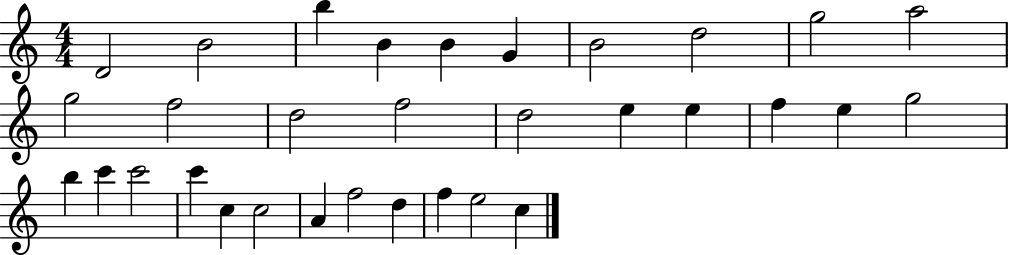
{
  \clef treble
  \numericTimeSignature
  \time 4/4
  \key c \major
  d'2 b'2 | b''4 b'4 b'4 g'4 | b'2 d''2 | g''2 a''2 | \break g''2 f''2 | d''2 f''2 | d''2 e''4 e''4 | f''4 e''4 g''2 | \break b''4 c'''4 c'''2 | c'''4 c''4 c''2 | a'4 f''2 d''4 | f''4 e''2 c''4 | \break \bar "|."
}